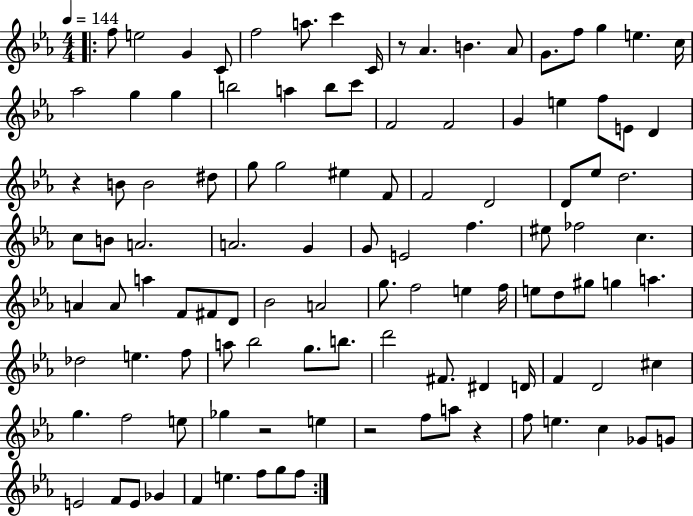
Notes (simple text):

F5/e E5/h G4/q C4/e F5/h A5/e. C6/q C4/s R/e Ab4/q. B4/q. Ab4/e G4/e. F5/e G5/q E5/q. C5/s Ab5/h G5/q G5/q B5/h A5/q B5/e C6/e F4/h F4/h G4/q E5/q F5/e E4/e D4/q R/q B4/e B4/h D#5/e G5/e G5/h E#5/q F4/e F4/h D4/h D4/e Eb5/e D5/h. C5/e B4/e A4/h. A4/h. G4/q G4/e E4/h F5/q. E#5/e Fb5/h C5/q. A4/q A4/e A5/q F4/e F#4/e D4/e Bb4/h A4/h G5/e. F5/h E5/q F5/s E5/e D5/e G#5/e G5/q A5/q. Db5/h E5/q. F5/e A5/e Bb5/h G5/e. B5/e. D6/h F#4/e. D#4/q D4/s F4/q D4/h C#5/q G5/q. F5/h E5/e Gb5/q R/h E5/q R/h F5/e A5/e R/q F5/e E5/q. C5/q Gb4/e G4/e E4/h F4/e E4/e Gb4/q F4/q E5/q. F5/e G5/e F5/e